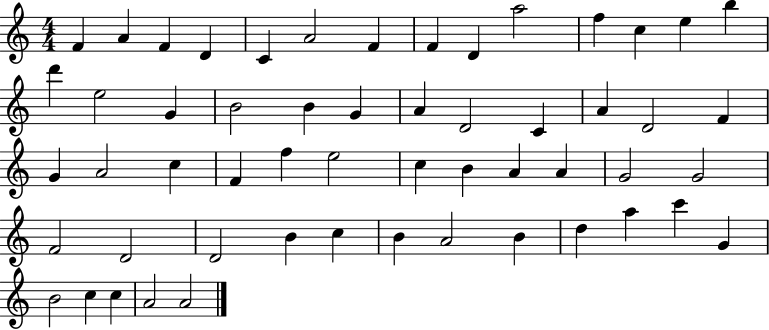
X:1
T:
M:4/4
L:1/8
K:C
F2 A2 F2 D2 | C2 A4 F2 | F2 D2 a4 | f2 c2 e2 b2 |
d'2 e4 G2 | B4 B2 G2 | A2 D4 C2 | A2 D4 F2 |
G2 A4 c2 | F2 f2 e4 | c2 B2 A2 A2 | G4 G4 |
F4 D4 | D4 B2 c2 | B2 A4 B2 | d2 a2 c'2 G2 |
B4 c2 c2 | A4 A4 |]